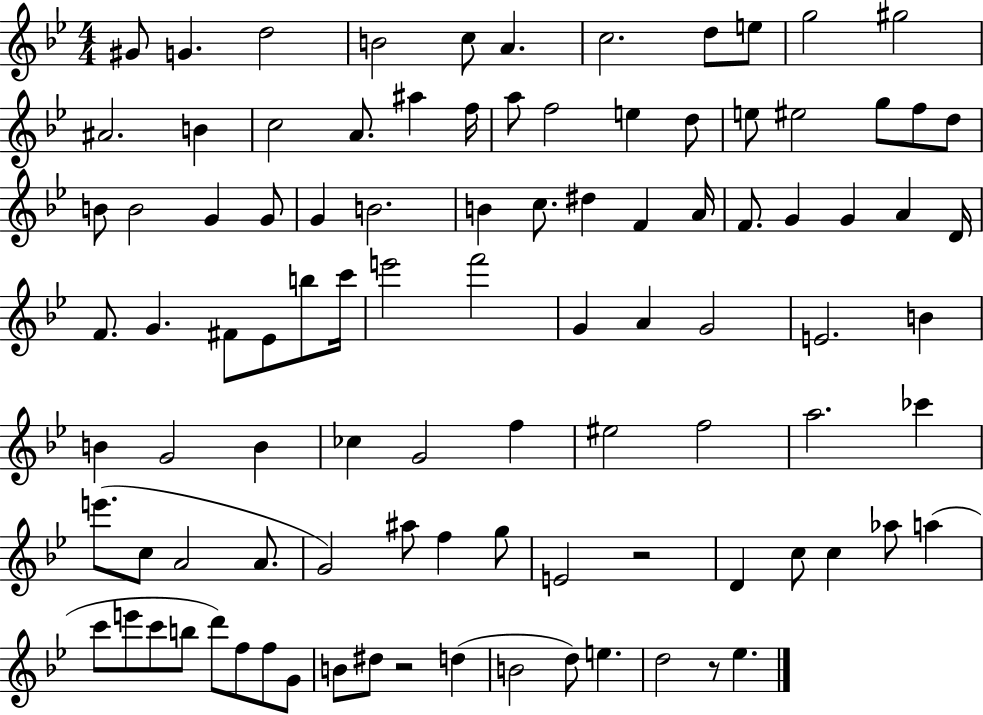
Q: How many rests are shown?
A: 3